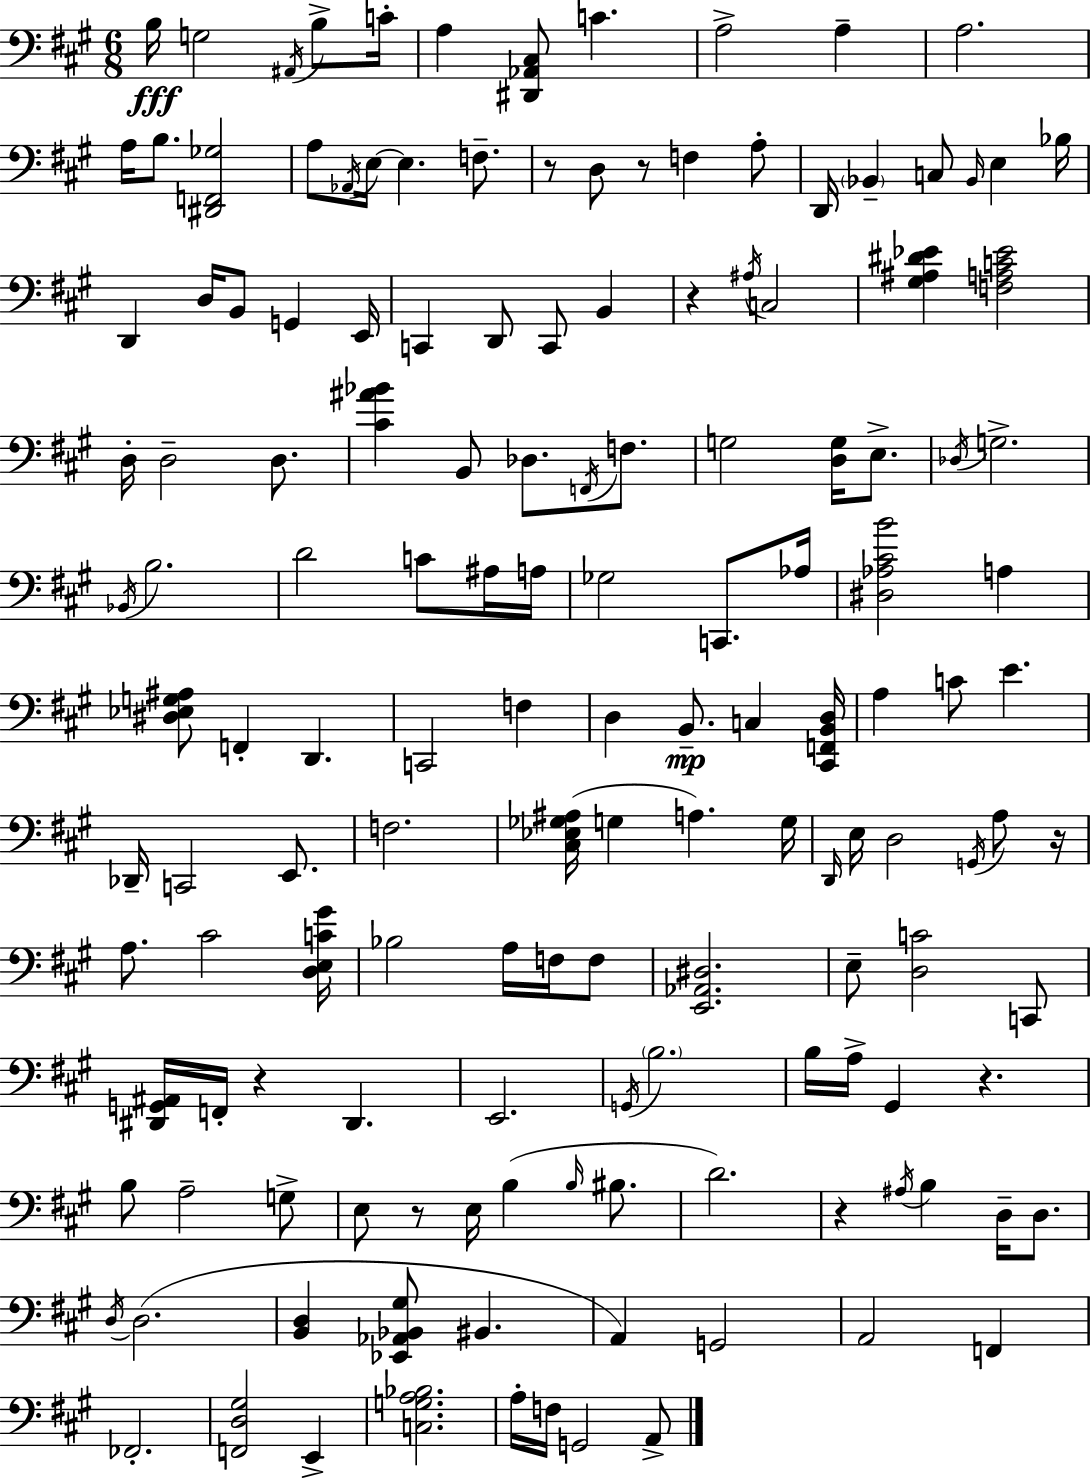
{
  \clef bass
  \numericTimeSignature
  \time 6/8
  \key a \major
  b16\fff g2 \acciaccatura { ais,16 } b8-> c'16-. | a4 <dis, aes, cis>8 c'4. | a2-> a4-- | a2. | \break a16 b8. <dis, f, ges>2 | a8 \acciaccatura { aes,16 } e16~ e4. f8.-- | r8 d8 r8 f4 a8-. | d,16 \parenthesize bes,4-- c8 \grace { bes,16 } e4 bes16 | \break d,4 d16 b,8 g,4 e,16 | c,4 d,8 c,8 b,4 | r4 \acciaccatura { ais16 } c2 | <gis ais dis' ees'>4 <f a c' ees'>2 | \break d16-. d2-- d8. | <cis' ais' bes'>4 b,8 des8. \acciaccatura { f,16 } f8. | g2 <d g>16 e8.-> | \acciaccatura { des16 } g2.-> | \break \acciaccatura { bes,16 } b2. | d'2 c'8 ais16 a16 | ges2 c,8. aes16 | <dis aes cis' b'>2 a4 | \break <dis ees g ais>8 f,4-. d,4. | c,2 f4 | d4 b,8.--\mp c4 <cis, f, b, d>16 | a4 c'8 e'4. | \break des,16-- c,2 e,8. | f2. | <cis ees ges ais>16( g4 a4.) g16 | \grace { d,16 } e16 d2 \acciaccatura { g,16 } a8 r16 | \break a8. cis'2 <d e c' gis'>16 | bes2 a16 f16 f8 | <e, aes, dis>2. | e8-- <d c'>2 c,8 | \break <dis, g, ais,>16 f,16-. r4 dis,4. | e,2. | \acciaccatura { g,16 } \parenthesize b2. | b16 a16-> gis,4 r4. | \break b8 a2-- g8-> | e8 r8 e16 b4( \grace { b16 } bis8. | d'2.) | r4 \acciaccatura { ais16 } b4 d16-- d8. | \break \acciaccatura { d16 }( d2. | <b, d>4 <ees, aes, bes, gis>8 bis,4. | a,4) g,2 | a,2 f,4 | \break fes,2.-. | <f, d gis>2 e,4-> | <c g a bes>2. | a16-. f16 g,2 a,8-> | \break \bar "|."
}